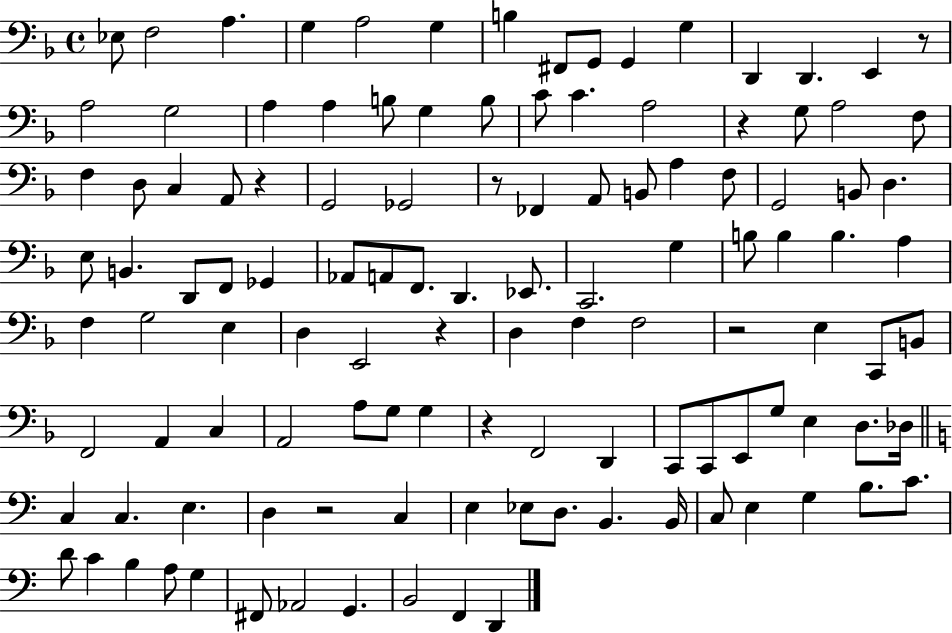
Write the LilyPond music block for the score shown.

{
  \clef bass
  \time 4/4
  \defaultTimeSignature
  \key f \major
  ees8 f2 a4. | g4 a2 g4 | b4 fis,8 g,8 g,4 g4 | d,4 d,4. e,4 r8 | \break a2 g2 | a4 a4 b8 g4 b8 | c'8 c'4. a2 | r4 g8 a2 f8 | \break f4 d8 c4 a,8 r4 | g,2 ges,2 | r8 fes,4 a,8 b,8 a4 f8 | g,2 b,8 d4. | \break e8 b,4. d,8 f,8 ges,4 | aes,8 a,8 f,8. d,4. ees,8. | c,2. g4 | b8 b4 b4. a4 | \break f4 g2 e4 | d4 e,2 r4 | d4 f4 f2 | r2 e4 c,8 b,8 | \break f,2 a,4 c4 | a,2 a8 g8 g4 | r4 f,2 d,4 | c,8 c,8 e,8 g8 e4 d8. des16 | \break \bar "||" \break \key c \major c4 c4. e4. | d4 r2 c4 | e4 ees8 d8. b,4. b,16 | c8 e4 g4 b8. c'8. | \break d'8 c'4 b4 a8 g4 | fis,8 aes,2 g,4. | b,2 f,4 d,4 | \bar "|."
}